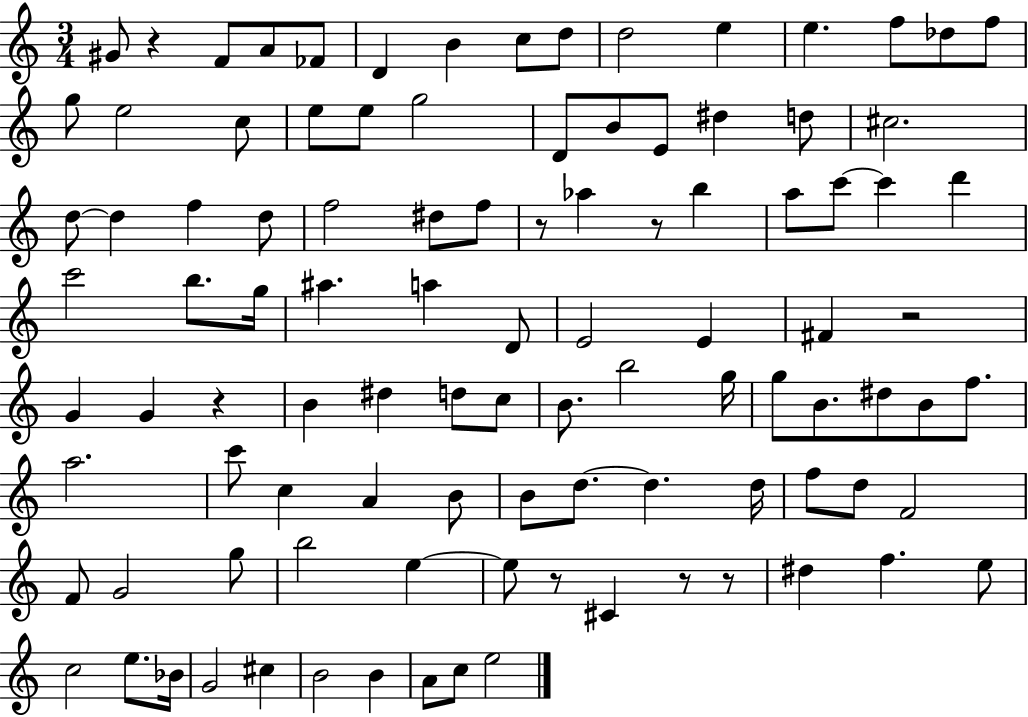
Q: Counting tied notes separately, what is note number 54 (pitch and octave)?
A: C5